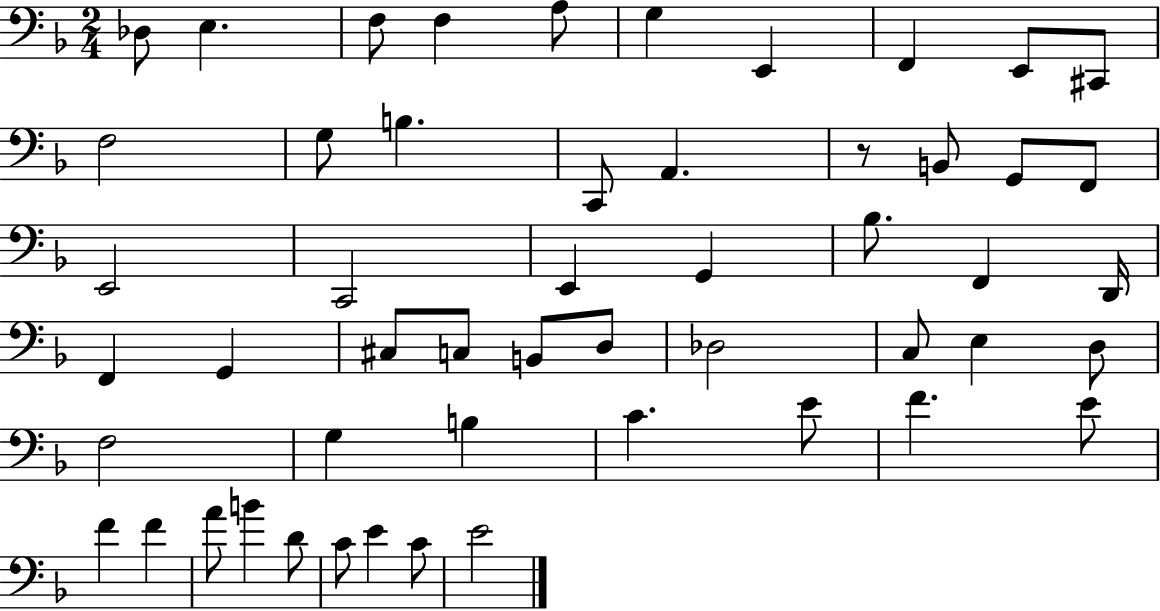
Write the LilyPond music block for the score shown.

{
  \clef bass
  \numericTimeSignature
  \time 2/4
  \key f \major
  des8 e4. | f8 f4 a8 | g4 e,4 | f,4 e,8 cis,8 | \break f2 | g8 b4. | c,8 a,4. | r8 b,8 g,8 f,8 | \break e,2 | c,2 | e,4 g,4 | bes8. f,4 d,16 | \break f,4 g,4 | cis8 c8 b,8 d8 | des2 | c8 e4 d8 | \break f2 | g4 b4 | c'4. e'8 | f'4. e'8 | \break f'4 f'4 | a'8 b'4 d'8 | c'8 e'4 c'8 | e'2 | \break \bar "|."
}